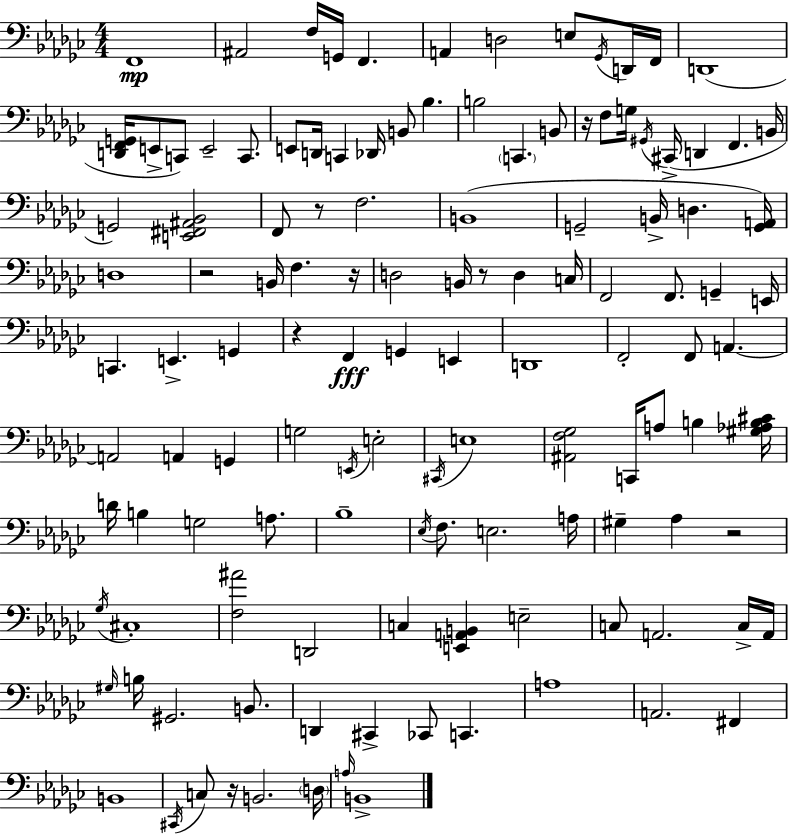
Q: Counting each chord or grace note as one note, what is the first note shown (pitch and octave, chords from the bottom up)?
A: F2